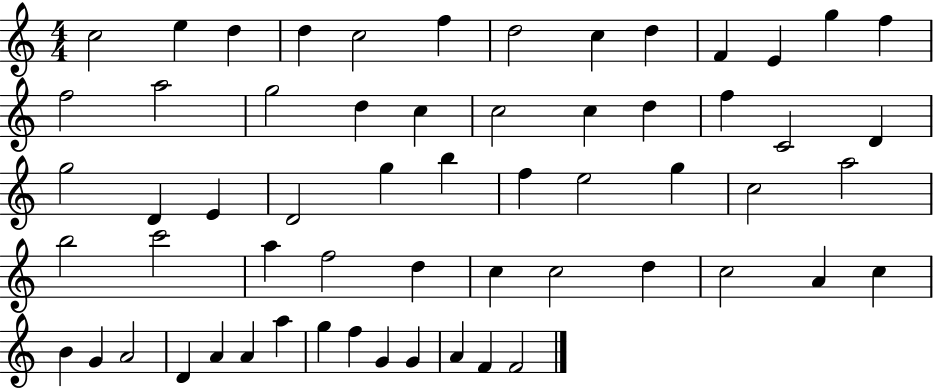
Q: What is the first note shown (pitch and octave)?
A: C5